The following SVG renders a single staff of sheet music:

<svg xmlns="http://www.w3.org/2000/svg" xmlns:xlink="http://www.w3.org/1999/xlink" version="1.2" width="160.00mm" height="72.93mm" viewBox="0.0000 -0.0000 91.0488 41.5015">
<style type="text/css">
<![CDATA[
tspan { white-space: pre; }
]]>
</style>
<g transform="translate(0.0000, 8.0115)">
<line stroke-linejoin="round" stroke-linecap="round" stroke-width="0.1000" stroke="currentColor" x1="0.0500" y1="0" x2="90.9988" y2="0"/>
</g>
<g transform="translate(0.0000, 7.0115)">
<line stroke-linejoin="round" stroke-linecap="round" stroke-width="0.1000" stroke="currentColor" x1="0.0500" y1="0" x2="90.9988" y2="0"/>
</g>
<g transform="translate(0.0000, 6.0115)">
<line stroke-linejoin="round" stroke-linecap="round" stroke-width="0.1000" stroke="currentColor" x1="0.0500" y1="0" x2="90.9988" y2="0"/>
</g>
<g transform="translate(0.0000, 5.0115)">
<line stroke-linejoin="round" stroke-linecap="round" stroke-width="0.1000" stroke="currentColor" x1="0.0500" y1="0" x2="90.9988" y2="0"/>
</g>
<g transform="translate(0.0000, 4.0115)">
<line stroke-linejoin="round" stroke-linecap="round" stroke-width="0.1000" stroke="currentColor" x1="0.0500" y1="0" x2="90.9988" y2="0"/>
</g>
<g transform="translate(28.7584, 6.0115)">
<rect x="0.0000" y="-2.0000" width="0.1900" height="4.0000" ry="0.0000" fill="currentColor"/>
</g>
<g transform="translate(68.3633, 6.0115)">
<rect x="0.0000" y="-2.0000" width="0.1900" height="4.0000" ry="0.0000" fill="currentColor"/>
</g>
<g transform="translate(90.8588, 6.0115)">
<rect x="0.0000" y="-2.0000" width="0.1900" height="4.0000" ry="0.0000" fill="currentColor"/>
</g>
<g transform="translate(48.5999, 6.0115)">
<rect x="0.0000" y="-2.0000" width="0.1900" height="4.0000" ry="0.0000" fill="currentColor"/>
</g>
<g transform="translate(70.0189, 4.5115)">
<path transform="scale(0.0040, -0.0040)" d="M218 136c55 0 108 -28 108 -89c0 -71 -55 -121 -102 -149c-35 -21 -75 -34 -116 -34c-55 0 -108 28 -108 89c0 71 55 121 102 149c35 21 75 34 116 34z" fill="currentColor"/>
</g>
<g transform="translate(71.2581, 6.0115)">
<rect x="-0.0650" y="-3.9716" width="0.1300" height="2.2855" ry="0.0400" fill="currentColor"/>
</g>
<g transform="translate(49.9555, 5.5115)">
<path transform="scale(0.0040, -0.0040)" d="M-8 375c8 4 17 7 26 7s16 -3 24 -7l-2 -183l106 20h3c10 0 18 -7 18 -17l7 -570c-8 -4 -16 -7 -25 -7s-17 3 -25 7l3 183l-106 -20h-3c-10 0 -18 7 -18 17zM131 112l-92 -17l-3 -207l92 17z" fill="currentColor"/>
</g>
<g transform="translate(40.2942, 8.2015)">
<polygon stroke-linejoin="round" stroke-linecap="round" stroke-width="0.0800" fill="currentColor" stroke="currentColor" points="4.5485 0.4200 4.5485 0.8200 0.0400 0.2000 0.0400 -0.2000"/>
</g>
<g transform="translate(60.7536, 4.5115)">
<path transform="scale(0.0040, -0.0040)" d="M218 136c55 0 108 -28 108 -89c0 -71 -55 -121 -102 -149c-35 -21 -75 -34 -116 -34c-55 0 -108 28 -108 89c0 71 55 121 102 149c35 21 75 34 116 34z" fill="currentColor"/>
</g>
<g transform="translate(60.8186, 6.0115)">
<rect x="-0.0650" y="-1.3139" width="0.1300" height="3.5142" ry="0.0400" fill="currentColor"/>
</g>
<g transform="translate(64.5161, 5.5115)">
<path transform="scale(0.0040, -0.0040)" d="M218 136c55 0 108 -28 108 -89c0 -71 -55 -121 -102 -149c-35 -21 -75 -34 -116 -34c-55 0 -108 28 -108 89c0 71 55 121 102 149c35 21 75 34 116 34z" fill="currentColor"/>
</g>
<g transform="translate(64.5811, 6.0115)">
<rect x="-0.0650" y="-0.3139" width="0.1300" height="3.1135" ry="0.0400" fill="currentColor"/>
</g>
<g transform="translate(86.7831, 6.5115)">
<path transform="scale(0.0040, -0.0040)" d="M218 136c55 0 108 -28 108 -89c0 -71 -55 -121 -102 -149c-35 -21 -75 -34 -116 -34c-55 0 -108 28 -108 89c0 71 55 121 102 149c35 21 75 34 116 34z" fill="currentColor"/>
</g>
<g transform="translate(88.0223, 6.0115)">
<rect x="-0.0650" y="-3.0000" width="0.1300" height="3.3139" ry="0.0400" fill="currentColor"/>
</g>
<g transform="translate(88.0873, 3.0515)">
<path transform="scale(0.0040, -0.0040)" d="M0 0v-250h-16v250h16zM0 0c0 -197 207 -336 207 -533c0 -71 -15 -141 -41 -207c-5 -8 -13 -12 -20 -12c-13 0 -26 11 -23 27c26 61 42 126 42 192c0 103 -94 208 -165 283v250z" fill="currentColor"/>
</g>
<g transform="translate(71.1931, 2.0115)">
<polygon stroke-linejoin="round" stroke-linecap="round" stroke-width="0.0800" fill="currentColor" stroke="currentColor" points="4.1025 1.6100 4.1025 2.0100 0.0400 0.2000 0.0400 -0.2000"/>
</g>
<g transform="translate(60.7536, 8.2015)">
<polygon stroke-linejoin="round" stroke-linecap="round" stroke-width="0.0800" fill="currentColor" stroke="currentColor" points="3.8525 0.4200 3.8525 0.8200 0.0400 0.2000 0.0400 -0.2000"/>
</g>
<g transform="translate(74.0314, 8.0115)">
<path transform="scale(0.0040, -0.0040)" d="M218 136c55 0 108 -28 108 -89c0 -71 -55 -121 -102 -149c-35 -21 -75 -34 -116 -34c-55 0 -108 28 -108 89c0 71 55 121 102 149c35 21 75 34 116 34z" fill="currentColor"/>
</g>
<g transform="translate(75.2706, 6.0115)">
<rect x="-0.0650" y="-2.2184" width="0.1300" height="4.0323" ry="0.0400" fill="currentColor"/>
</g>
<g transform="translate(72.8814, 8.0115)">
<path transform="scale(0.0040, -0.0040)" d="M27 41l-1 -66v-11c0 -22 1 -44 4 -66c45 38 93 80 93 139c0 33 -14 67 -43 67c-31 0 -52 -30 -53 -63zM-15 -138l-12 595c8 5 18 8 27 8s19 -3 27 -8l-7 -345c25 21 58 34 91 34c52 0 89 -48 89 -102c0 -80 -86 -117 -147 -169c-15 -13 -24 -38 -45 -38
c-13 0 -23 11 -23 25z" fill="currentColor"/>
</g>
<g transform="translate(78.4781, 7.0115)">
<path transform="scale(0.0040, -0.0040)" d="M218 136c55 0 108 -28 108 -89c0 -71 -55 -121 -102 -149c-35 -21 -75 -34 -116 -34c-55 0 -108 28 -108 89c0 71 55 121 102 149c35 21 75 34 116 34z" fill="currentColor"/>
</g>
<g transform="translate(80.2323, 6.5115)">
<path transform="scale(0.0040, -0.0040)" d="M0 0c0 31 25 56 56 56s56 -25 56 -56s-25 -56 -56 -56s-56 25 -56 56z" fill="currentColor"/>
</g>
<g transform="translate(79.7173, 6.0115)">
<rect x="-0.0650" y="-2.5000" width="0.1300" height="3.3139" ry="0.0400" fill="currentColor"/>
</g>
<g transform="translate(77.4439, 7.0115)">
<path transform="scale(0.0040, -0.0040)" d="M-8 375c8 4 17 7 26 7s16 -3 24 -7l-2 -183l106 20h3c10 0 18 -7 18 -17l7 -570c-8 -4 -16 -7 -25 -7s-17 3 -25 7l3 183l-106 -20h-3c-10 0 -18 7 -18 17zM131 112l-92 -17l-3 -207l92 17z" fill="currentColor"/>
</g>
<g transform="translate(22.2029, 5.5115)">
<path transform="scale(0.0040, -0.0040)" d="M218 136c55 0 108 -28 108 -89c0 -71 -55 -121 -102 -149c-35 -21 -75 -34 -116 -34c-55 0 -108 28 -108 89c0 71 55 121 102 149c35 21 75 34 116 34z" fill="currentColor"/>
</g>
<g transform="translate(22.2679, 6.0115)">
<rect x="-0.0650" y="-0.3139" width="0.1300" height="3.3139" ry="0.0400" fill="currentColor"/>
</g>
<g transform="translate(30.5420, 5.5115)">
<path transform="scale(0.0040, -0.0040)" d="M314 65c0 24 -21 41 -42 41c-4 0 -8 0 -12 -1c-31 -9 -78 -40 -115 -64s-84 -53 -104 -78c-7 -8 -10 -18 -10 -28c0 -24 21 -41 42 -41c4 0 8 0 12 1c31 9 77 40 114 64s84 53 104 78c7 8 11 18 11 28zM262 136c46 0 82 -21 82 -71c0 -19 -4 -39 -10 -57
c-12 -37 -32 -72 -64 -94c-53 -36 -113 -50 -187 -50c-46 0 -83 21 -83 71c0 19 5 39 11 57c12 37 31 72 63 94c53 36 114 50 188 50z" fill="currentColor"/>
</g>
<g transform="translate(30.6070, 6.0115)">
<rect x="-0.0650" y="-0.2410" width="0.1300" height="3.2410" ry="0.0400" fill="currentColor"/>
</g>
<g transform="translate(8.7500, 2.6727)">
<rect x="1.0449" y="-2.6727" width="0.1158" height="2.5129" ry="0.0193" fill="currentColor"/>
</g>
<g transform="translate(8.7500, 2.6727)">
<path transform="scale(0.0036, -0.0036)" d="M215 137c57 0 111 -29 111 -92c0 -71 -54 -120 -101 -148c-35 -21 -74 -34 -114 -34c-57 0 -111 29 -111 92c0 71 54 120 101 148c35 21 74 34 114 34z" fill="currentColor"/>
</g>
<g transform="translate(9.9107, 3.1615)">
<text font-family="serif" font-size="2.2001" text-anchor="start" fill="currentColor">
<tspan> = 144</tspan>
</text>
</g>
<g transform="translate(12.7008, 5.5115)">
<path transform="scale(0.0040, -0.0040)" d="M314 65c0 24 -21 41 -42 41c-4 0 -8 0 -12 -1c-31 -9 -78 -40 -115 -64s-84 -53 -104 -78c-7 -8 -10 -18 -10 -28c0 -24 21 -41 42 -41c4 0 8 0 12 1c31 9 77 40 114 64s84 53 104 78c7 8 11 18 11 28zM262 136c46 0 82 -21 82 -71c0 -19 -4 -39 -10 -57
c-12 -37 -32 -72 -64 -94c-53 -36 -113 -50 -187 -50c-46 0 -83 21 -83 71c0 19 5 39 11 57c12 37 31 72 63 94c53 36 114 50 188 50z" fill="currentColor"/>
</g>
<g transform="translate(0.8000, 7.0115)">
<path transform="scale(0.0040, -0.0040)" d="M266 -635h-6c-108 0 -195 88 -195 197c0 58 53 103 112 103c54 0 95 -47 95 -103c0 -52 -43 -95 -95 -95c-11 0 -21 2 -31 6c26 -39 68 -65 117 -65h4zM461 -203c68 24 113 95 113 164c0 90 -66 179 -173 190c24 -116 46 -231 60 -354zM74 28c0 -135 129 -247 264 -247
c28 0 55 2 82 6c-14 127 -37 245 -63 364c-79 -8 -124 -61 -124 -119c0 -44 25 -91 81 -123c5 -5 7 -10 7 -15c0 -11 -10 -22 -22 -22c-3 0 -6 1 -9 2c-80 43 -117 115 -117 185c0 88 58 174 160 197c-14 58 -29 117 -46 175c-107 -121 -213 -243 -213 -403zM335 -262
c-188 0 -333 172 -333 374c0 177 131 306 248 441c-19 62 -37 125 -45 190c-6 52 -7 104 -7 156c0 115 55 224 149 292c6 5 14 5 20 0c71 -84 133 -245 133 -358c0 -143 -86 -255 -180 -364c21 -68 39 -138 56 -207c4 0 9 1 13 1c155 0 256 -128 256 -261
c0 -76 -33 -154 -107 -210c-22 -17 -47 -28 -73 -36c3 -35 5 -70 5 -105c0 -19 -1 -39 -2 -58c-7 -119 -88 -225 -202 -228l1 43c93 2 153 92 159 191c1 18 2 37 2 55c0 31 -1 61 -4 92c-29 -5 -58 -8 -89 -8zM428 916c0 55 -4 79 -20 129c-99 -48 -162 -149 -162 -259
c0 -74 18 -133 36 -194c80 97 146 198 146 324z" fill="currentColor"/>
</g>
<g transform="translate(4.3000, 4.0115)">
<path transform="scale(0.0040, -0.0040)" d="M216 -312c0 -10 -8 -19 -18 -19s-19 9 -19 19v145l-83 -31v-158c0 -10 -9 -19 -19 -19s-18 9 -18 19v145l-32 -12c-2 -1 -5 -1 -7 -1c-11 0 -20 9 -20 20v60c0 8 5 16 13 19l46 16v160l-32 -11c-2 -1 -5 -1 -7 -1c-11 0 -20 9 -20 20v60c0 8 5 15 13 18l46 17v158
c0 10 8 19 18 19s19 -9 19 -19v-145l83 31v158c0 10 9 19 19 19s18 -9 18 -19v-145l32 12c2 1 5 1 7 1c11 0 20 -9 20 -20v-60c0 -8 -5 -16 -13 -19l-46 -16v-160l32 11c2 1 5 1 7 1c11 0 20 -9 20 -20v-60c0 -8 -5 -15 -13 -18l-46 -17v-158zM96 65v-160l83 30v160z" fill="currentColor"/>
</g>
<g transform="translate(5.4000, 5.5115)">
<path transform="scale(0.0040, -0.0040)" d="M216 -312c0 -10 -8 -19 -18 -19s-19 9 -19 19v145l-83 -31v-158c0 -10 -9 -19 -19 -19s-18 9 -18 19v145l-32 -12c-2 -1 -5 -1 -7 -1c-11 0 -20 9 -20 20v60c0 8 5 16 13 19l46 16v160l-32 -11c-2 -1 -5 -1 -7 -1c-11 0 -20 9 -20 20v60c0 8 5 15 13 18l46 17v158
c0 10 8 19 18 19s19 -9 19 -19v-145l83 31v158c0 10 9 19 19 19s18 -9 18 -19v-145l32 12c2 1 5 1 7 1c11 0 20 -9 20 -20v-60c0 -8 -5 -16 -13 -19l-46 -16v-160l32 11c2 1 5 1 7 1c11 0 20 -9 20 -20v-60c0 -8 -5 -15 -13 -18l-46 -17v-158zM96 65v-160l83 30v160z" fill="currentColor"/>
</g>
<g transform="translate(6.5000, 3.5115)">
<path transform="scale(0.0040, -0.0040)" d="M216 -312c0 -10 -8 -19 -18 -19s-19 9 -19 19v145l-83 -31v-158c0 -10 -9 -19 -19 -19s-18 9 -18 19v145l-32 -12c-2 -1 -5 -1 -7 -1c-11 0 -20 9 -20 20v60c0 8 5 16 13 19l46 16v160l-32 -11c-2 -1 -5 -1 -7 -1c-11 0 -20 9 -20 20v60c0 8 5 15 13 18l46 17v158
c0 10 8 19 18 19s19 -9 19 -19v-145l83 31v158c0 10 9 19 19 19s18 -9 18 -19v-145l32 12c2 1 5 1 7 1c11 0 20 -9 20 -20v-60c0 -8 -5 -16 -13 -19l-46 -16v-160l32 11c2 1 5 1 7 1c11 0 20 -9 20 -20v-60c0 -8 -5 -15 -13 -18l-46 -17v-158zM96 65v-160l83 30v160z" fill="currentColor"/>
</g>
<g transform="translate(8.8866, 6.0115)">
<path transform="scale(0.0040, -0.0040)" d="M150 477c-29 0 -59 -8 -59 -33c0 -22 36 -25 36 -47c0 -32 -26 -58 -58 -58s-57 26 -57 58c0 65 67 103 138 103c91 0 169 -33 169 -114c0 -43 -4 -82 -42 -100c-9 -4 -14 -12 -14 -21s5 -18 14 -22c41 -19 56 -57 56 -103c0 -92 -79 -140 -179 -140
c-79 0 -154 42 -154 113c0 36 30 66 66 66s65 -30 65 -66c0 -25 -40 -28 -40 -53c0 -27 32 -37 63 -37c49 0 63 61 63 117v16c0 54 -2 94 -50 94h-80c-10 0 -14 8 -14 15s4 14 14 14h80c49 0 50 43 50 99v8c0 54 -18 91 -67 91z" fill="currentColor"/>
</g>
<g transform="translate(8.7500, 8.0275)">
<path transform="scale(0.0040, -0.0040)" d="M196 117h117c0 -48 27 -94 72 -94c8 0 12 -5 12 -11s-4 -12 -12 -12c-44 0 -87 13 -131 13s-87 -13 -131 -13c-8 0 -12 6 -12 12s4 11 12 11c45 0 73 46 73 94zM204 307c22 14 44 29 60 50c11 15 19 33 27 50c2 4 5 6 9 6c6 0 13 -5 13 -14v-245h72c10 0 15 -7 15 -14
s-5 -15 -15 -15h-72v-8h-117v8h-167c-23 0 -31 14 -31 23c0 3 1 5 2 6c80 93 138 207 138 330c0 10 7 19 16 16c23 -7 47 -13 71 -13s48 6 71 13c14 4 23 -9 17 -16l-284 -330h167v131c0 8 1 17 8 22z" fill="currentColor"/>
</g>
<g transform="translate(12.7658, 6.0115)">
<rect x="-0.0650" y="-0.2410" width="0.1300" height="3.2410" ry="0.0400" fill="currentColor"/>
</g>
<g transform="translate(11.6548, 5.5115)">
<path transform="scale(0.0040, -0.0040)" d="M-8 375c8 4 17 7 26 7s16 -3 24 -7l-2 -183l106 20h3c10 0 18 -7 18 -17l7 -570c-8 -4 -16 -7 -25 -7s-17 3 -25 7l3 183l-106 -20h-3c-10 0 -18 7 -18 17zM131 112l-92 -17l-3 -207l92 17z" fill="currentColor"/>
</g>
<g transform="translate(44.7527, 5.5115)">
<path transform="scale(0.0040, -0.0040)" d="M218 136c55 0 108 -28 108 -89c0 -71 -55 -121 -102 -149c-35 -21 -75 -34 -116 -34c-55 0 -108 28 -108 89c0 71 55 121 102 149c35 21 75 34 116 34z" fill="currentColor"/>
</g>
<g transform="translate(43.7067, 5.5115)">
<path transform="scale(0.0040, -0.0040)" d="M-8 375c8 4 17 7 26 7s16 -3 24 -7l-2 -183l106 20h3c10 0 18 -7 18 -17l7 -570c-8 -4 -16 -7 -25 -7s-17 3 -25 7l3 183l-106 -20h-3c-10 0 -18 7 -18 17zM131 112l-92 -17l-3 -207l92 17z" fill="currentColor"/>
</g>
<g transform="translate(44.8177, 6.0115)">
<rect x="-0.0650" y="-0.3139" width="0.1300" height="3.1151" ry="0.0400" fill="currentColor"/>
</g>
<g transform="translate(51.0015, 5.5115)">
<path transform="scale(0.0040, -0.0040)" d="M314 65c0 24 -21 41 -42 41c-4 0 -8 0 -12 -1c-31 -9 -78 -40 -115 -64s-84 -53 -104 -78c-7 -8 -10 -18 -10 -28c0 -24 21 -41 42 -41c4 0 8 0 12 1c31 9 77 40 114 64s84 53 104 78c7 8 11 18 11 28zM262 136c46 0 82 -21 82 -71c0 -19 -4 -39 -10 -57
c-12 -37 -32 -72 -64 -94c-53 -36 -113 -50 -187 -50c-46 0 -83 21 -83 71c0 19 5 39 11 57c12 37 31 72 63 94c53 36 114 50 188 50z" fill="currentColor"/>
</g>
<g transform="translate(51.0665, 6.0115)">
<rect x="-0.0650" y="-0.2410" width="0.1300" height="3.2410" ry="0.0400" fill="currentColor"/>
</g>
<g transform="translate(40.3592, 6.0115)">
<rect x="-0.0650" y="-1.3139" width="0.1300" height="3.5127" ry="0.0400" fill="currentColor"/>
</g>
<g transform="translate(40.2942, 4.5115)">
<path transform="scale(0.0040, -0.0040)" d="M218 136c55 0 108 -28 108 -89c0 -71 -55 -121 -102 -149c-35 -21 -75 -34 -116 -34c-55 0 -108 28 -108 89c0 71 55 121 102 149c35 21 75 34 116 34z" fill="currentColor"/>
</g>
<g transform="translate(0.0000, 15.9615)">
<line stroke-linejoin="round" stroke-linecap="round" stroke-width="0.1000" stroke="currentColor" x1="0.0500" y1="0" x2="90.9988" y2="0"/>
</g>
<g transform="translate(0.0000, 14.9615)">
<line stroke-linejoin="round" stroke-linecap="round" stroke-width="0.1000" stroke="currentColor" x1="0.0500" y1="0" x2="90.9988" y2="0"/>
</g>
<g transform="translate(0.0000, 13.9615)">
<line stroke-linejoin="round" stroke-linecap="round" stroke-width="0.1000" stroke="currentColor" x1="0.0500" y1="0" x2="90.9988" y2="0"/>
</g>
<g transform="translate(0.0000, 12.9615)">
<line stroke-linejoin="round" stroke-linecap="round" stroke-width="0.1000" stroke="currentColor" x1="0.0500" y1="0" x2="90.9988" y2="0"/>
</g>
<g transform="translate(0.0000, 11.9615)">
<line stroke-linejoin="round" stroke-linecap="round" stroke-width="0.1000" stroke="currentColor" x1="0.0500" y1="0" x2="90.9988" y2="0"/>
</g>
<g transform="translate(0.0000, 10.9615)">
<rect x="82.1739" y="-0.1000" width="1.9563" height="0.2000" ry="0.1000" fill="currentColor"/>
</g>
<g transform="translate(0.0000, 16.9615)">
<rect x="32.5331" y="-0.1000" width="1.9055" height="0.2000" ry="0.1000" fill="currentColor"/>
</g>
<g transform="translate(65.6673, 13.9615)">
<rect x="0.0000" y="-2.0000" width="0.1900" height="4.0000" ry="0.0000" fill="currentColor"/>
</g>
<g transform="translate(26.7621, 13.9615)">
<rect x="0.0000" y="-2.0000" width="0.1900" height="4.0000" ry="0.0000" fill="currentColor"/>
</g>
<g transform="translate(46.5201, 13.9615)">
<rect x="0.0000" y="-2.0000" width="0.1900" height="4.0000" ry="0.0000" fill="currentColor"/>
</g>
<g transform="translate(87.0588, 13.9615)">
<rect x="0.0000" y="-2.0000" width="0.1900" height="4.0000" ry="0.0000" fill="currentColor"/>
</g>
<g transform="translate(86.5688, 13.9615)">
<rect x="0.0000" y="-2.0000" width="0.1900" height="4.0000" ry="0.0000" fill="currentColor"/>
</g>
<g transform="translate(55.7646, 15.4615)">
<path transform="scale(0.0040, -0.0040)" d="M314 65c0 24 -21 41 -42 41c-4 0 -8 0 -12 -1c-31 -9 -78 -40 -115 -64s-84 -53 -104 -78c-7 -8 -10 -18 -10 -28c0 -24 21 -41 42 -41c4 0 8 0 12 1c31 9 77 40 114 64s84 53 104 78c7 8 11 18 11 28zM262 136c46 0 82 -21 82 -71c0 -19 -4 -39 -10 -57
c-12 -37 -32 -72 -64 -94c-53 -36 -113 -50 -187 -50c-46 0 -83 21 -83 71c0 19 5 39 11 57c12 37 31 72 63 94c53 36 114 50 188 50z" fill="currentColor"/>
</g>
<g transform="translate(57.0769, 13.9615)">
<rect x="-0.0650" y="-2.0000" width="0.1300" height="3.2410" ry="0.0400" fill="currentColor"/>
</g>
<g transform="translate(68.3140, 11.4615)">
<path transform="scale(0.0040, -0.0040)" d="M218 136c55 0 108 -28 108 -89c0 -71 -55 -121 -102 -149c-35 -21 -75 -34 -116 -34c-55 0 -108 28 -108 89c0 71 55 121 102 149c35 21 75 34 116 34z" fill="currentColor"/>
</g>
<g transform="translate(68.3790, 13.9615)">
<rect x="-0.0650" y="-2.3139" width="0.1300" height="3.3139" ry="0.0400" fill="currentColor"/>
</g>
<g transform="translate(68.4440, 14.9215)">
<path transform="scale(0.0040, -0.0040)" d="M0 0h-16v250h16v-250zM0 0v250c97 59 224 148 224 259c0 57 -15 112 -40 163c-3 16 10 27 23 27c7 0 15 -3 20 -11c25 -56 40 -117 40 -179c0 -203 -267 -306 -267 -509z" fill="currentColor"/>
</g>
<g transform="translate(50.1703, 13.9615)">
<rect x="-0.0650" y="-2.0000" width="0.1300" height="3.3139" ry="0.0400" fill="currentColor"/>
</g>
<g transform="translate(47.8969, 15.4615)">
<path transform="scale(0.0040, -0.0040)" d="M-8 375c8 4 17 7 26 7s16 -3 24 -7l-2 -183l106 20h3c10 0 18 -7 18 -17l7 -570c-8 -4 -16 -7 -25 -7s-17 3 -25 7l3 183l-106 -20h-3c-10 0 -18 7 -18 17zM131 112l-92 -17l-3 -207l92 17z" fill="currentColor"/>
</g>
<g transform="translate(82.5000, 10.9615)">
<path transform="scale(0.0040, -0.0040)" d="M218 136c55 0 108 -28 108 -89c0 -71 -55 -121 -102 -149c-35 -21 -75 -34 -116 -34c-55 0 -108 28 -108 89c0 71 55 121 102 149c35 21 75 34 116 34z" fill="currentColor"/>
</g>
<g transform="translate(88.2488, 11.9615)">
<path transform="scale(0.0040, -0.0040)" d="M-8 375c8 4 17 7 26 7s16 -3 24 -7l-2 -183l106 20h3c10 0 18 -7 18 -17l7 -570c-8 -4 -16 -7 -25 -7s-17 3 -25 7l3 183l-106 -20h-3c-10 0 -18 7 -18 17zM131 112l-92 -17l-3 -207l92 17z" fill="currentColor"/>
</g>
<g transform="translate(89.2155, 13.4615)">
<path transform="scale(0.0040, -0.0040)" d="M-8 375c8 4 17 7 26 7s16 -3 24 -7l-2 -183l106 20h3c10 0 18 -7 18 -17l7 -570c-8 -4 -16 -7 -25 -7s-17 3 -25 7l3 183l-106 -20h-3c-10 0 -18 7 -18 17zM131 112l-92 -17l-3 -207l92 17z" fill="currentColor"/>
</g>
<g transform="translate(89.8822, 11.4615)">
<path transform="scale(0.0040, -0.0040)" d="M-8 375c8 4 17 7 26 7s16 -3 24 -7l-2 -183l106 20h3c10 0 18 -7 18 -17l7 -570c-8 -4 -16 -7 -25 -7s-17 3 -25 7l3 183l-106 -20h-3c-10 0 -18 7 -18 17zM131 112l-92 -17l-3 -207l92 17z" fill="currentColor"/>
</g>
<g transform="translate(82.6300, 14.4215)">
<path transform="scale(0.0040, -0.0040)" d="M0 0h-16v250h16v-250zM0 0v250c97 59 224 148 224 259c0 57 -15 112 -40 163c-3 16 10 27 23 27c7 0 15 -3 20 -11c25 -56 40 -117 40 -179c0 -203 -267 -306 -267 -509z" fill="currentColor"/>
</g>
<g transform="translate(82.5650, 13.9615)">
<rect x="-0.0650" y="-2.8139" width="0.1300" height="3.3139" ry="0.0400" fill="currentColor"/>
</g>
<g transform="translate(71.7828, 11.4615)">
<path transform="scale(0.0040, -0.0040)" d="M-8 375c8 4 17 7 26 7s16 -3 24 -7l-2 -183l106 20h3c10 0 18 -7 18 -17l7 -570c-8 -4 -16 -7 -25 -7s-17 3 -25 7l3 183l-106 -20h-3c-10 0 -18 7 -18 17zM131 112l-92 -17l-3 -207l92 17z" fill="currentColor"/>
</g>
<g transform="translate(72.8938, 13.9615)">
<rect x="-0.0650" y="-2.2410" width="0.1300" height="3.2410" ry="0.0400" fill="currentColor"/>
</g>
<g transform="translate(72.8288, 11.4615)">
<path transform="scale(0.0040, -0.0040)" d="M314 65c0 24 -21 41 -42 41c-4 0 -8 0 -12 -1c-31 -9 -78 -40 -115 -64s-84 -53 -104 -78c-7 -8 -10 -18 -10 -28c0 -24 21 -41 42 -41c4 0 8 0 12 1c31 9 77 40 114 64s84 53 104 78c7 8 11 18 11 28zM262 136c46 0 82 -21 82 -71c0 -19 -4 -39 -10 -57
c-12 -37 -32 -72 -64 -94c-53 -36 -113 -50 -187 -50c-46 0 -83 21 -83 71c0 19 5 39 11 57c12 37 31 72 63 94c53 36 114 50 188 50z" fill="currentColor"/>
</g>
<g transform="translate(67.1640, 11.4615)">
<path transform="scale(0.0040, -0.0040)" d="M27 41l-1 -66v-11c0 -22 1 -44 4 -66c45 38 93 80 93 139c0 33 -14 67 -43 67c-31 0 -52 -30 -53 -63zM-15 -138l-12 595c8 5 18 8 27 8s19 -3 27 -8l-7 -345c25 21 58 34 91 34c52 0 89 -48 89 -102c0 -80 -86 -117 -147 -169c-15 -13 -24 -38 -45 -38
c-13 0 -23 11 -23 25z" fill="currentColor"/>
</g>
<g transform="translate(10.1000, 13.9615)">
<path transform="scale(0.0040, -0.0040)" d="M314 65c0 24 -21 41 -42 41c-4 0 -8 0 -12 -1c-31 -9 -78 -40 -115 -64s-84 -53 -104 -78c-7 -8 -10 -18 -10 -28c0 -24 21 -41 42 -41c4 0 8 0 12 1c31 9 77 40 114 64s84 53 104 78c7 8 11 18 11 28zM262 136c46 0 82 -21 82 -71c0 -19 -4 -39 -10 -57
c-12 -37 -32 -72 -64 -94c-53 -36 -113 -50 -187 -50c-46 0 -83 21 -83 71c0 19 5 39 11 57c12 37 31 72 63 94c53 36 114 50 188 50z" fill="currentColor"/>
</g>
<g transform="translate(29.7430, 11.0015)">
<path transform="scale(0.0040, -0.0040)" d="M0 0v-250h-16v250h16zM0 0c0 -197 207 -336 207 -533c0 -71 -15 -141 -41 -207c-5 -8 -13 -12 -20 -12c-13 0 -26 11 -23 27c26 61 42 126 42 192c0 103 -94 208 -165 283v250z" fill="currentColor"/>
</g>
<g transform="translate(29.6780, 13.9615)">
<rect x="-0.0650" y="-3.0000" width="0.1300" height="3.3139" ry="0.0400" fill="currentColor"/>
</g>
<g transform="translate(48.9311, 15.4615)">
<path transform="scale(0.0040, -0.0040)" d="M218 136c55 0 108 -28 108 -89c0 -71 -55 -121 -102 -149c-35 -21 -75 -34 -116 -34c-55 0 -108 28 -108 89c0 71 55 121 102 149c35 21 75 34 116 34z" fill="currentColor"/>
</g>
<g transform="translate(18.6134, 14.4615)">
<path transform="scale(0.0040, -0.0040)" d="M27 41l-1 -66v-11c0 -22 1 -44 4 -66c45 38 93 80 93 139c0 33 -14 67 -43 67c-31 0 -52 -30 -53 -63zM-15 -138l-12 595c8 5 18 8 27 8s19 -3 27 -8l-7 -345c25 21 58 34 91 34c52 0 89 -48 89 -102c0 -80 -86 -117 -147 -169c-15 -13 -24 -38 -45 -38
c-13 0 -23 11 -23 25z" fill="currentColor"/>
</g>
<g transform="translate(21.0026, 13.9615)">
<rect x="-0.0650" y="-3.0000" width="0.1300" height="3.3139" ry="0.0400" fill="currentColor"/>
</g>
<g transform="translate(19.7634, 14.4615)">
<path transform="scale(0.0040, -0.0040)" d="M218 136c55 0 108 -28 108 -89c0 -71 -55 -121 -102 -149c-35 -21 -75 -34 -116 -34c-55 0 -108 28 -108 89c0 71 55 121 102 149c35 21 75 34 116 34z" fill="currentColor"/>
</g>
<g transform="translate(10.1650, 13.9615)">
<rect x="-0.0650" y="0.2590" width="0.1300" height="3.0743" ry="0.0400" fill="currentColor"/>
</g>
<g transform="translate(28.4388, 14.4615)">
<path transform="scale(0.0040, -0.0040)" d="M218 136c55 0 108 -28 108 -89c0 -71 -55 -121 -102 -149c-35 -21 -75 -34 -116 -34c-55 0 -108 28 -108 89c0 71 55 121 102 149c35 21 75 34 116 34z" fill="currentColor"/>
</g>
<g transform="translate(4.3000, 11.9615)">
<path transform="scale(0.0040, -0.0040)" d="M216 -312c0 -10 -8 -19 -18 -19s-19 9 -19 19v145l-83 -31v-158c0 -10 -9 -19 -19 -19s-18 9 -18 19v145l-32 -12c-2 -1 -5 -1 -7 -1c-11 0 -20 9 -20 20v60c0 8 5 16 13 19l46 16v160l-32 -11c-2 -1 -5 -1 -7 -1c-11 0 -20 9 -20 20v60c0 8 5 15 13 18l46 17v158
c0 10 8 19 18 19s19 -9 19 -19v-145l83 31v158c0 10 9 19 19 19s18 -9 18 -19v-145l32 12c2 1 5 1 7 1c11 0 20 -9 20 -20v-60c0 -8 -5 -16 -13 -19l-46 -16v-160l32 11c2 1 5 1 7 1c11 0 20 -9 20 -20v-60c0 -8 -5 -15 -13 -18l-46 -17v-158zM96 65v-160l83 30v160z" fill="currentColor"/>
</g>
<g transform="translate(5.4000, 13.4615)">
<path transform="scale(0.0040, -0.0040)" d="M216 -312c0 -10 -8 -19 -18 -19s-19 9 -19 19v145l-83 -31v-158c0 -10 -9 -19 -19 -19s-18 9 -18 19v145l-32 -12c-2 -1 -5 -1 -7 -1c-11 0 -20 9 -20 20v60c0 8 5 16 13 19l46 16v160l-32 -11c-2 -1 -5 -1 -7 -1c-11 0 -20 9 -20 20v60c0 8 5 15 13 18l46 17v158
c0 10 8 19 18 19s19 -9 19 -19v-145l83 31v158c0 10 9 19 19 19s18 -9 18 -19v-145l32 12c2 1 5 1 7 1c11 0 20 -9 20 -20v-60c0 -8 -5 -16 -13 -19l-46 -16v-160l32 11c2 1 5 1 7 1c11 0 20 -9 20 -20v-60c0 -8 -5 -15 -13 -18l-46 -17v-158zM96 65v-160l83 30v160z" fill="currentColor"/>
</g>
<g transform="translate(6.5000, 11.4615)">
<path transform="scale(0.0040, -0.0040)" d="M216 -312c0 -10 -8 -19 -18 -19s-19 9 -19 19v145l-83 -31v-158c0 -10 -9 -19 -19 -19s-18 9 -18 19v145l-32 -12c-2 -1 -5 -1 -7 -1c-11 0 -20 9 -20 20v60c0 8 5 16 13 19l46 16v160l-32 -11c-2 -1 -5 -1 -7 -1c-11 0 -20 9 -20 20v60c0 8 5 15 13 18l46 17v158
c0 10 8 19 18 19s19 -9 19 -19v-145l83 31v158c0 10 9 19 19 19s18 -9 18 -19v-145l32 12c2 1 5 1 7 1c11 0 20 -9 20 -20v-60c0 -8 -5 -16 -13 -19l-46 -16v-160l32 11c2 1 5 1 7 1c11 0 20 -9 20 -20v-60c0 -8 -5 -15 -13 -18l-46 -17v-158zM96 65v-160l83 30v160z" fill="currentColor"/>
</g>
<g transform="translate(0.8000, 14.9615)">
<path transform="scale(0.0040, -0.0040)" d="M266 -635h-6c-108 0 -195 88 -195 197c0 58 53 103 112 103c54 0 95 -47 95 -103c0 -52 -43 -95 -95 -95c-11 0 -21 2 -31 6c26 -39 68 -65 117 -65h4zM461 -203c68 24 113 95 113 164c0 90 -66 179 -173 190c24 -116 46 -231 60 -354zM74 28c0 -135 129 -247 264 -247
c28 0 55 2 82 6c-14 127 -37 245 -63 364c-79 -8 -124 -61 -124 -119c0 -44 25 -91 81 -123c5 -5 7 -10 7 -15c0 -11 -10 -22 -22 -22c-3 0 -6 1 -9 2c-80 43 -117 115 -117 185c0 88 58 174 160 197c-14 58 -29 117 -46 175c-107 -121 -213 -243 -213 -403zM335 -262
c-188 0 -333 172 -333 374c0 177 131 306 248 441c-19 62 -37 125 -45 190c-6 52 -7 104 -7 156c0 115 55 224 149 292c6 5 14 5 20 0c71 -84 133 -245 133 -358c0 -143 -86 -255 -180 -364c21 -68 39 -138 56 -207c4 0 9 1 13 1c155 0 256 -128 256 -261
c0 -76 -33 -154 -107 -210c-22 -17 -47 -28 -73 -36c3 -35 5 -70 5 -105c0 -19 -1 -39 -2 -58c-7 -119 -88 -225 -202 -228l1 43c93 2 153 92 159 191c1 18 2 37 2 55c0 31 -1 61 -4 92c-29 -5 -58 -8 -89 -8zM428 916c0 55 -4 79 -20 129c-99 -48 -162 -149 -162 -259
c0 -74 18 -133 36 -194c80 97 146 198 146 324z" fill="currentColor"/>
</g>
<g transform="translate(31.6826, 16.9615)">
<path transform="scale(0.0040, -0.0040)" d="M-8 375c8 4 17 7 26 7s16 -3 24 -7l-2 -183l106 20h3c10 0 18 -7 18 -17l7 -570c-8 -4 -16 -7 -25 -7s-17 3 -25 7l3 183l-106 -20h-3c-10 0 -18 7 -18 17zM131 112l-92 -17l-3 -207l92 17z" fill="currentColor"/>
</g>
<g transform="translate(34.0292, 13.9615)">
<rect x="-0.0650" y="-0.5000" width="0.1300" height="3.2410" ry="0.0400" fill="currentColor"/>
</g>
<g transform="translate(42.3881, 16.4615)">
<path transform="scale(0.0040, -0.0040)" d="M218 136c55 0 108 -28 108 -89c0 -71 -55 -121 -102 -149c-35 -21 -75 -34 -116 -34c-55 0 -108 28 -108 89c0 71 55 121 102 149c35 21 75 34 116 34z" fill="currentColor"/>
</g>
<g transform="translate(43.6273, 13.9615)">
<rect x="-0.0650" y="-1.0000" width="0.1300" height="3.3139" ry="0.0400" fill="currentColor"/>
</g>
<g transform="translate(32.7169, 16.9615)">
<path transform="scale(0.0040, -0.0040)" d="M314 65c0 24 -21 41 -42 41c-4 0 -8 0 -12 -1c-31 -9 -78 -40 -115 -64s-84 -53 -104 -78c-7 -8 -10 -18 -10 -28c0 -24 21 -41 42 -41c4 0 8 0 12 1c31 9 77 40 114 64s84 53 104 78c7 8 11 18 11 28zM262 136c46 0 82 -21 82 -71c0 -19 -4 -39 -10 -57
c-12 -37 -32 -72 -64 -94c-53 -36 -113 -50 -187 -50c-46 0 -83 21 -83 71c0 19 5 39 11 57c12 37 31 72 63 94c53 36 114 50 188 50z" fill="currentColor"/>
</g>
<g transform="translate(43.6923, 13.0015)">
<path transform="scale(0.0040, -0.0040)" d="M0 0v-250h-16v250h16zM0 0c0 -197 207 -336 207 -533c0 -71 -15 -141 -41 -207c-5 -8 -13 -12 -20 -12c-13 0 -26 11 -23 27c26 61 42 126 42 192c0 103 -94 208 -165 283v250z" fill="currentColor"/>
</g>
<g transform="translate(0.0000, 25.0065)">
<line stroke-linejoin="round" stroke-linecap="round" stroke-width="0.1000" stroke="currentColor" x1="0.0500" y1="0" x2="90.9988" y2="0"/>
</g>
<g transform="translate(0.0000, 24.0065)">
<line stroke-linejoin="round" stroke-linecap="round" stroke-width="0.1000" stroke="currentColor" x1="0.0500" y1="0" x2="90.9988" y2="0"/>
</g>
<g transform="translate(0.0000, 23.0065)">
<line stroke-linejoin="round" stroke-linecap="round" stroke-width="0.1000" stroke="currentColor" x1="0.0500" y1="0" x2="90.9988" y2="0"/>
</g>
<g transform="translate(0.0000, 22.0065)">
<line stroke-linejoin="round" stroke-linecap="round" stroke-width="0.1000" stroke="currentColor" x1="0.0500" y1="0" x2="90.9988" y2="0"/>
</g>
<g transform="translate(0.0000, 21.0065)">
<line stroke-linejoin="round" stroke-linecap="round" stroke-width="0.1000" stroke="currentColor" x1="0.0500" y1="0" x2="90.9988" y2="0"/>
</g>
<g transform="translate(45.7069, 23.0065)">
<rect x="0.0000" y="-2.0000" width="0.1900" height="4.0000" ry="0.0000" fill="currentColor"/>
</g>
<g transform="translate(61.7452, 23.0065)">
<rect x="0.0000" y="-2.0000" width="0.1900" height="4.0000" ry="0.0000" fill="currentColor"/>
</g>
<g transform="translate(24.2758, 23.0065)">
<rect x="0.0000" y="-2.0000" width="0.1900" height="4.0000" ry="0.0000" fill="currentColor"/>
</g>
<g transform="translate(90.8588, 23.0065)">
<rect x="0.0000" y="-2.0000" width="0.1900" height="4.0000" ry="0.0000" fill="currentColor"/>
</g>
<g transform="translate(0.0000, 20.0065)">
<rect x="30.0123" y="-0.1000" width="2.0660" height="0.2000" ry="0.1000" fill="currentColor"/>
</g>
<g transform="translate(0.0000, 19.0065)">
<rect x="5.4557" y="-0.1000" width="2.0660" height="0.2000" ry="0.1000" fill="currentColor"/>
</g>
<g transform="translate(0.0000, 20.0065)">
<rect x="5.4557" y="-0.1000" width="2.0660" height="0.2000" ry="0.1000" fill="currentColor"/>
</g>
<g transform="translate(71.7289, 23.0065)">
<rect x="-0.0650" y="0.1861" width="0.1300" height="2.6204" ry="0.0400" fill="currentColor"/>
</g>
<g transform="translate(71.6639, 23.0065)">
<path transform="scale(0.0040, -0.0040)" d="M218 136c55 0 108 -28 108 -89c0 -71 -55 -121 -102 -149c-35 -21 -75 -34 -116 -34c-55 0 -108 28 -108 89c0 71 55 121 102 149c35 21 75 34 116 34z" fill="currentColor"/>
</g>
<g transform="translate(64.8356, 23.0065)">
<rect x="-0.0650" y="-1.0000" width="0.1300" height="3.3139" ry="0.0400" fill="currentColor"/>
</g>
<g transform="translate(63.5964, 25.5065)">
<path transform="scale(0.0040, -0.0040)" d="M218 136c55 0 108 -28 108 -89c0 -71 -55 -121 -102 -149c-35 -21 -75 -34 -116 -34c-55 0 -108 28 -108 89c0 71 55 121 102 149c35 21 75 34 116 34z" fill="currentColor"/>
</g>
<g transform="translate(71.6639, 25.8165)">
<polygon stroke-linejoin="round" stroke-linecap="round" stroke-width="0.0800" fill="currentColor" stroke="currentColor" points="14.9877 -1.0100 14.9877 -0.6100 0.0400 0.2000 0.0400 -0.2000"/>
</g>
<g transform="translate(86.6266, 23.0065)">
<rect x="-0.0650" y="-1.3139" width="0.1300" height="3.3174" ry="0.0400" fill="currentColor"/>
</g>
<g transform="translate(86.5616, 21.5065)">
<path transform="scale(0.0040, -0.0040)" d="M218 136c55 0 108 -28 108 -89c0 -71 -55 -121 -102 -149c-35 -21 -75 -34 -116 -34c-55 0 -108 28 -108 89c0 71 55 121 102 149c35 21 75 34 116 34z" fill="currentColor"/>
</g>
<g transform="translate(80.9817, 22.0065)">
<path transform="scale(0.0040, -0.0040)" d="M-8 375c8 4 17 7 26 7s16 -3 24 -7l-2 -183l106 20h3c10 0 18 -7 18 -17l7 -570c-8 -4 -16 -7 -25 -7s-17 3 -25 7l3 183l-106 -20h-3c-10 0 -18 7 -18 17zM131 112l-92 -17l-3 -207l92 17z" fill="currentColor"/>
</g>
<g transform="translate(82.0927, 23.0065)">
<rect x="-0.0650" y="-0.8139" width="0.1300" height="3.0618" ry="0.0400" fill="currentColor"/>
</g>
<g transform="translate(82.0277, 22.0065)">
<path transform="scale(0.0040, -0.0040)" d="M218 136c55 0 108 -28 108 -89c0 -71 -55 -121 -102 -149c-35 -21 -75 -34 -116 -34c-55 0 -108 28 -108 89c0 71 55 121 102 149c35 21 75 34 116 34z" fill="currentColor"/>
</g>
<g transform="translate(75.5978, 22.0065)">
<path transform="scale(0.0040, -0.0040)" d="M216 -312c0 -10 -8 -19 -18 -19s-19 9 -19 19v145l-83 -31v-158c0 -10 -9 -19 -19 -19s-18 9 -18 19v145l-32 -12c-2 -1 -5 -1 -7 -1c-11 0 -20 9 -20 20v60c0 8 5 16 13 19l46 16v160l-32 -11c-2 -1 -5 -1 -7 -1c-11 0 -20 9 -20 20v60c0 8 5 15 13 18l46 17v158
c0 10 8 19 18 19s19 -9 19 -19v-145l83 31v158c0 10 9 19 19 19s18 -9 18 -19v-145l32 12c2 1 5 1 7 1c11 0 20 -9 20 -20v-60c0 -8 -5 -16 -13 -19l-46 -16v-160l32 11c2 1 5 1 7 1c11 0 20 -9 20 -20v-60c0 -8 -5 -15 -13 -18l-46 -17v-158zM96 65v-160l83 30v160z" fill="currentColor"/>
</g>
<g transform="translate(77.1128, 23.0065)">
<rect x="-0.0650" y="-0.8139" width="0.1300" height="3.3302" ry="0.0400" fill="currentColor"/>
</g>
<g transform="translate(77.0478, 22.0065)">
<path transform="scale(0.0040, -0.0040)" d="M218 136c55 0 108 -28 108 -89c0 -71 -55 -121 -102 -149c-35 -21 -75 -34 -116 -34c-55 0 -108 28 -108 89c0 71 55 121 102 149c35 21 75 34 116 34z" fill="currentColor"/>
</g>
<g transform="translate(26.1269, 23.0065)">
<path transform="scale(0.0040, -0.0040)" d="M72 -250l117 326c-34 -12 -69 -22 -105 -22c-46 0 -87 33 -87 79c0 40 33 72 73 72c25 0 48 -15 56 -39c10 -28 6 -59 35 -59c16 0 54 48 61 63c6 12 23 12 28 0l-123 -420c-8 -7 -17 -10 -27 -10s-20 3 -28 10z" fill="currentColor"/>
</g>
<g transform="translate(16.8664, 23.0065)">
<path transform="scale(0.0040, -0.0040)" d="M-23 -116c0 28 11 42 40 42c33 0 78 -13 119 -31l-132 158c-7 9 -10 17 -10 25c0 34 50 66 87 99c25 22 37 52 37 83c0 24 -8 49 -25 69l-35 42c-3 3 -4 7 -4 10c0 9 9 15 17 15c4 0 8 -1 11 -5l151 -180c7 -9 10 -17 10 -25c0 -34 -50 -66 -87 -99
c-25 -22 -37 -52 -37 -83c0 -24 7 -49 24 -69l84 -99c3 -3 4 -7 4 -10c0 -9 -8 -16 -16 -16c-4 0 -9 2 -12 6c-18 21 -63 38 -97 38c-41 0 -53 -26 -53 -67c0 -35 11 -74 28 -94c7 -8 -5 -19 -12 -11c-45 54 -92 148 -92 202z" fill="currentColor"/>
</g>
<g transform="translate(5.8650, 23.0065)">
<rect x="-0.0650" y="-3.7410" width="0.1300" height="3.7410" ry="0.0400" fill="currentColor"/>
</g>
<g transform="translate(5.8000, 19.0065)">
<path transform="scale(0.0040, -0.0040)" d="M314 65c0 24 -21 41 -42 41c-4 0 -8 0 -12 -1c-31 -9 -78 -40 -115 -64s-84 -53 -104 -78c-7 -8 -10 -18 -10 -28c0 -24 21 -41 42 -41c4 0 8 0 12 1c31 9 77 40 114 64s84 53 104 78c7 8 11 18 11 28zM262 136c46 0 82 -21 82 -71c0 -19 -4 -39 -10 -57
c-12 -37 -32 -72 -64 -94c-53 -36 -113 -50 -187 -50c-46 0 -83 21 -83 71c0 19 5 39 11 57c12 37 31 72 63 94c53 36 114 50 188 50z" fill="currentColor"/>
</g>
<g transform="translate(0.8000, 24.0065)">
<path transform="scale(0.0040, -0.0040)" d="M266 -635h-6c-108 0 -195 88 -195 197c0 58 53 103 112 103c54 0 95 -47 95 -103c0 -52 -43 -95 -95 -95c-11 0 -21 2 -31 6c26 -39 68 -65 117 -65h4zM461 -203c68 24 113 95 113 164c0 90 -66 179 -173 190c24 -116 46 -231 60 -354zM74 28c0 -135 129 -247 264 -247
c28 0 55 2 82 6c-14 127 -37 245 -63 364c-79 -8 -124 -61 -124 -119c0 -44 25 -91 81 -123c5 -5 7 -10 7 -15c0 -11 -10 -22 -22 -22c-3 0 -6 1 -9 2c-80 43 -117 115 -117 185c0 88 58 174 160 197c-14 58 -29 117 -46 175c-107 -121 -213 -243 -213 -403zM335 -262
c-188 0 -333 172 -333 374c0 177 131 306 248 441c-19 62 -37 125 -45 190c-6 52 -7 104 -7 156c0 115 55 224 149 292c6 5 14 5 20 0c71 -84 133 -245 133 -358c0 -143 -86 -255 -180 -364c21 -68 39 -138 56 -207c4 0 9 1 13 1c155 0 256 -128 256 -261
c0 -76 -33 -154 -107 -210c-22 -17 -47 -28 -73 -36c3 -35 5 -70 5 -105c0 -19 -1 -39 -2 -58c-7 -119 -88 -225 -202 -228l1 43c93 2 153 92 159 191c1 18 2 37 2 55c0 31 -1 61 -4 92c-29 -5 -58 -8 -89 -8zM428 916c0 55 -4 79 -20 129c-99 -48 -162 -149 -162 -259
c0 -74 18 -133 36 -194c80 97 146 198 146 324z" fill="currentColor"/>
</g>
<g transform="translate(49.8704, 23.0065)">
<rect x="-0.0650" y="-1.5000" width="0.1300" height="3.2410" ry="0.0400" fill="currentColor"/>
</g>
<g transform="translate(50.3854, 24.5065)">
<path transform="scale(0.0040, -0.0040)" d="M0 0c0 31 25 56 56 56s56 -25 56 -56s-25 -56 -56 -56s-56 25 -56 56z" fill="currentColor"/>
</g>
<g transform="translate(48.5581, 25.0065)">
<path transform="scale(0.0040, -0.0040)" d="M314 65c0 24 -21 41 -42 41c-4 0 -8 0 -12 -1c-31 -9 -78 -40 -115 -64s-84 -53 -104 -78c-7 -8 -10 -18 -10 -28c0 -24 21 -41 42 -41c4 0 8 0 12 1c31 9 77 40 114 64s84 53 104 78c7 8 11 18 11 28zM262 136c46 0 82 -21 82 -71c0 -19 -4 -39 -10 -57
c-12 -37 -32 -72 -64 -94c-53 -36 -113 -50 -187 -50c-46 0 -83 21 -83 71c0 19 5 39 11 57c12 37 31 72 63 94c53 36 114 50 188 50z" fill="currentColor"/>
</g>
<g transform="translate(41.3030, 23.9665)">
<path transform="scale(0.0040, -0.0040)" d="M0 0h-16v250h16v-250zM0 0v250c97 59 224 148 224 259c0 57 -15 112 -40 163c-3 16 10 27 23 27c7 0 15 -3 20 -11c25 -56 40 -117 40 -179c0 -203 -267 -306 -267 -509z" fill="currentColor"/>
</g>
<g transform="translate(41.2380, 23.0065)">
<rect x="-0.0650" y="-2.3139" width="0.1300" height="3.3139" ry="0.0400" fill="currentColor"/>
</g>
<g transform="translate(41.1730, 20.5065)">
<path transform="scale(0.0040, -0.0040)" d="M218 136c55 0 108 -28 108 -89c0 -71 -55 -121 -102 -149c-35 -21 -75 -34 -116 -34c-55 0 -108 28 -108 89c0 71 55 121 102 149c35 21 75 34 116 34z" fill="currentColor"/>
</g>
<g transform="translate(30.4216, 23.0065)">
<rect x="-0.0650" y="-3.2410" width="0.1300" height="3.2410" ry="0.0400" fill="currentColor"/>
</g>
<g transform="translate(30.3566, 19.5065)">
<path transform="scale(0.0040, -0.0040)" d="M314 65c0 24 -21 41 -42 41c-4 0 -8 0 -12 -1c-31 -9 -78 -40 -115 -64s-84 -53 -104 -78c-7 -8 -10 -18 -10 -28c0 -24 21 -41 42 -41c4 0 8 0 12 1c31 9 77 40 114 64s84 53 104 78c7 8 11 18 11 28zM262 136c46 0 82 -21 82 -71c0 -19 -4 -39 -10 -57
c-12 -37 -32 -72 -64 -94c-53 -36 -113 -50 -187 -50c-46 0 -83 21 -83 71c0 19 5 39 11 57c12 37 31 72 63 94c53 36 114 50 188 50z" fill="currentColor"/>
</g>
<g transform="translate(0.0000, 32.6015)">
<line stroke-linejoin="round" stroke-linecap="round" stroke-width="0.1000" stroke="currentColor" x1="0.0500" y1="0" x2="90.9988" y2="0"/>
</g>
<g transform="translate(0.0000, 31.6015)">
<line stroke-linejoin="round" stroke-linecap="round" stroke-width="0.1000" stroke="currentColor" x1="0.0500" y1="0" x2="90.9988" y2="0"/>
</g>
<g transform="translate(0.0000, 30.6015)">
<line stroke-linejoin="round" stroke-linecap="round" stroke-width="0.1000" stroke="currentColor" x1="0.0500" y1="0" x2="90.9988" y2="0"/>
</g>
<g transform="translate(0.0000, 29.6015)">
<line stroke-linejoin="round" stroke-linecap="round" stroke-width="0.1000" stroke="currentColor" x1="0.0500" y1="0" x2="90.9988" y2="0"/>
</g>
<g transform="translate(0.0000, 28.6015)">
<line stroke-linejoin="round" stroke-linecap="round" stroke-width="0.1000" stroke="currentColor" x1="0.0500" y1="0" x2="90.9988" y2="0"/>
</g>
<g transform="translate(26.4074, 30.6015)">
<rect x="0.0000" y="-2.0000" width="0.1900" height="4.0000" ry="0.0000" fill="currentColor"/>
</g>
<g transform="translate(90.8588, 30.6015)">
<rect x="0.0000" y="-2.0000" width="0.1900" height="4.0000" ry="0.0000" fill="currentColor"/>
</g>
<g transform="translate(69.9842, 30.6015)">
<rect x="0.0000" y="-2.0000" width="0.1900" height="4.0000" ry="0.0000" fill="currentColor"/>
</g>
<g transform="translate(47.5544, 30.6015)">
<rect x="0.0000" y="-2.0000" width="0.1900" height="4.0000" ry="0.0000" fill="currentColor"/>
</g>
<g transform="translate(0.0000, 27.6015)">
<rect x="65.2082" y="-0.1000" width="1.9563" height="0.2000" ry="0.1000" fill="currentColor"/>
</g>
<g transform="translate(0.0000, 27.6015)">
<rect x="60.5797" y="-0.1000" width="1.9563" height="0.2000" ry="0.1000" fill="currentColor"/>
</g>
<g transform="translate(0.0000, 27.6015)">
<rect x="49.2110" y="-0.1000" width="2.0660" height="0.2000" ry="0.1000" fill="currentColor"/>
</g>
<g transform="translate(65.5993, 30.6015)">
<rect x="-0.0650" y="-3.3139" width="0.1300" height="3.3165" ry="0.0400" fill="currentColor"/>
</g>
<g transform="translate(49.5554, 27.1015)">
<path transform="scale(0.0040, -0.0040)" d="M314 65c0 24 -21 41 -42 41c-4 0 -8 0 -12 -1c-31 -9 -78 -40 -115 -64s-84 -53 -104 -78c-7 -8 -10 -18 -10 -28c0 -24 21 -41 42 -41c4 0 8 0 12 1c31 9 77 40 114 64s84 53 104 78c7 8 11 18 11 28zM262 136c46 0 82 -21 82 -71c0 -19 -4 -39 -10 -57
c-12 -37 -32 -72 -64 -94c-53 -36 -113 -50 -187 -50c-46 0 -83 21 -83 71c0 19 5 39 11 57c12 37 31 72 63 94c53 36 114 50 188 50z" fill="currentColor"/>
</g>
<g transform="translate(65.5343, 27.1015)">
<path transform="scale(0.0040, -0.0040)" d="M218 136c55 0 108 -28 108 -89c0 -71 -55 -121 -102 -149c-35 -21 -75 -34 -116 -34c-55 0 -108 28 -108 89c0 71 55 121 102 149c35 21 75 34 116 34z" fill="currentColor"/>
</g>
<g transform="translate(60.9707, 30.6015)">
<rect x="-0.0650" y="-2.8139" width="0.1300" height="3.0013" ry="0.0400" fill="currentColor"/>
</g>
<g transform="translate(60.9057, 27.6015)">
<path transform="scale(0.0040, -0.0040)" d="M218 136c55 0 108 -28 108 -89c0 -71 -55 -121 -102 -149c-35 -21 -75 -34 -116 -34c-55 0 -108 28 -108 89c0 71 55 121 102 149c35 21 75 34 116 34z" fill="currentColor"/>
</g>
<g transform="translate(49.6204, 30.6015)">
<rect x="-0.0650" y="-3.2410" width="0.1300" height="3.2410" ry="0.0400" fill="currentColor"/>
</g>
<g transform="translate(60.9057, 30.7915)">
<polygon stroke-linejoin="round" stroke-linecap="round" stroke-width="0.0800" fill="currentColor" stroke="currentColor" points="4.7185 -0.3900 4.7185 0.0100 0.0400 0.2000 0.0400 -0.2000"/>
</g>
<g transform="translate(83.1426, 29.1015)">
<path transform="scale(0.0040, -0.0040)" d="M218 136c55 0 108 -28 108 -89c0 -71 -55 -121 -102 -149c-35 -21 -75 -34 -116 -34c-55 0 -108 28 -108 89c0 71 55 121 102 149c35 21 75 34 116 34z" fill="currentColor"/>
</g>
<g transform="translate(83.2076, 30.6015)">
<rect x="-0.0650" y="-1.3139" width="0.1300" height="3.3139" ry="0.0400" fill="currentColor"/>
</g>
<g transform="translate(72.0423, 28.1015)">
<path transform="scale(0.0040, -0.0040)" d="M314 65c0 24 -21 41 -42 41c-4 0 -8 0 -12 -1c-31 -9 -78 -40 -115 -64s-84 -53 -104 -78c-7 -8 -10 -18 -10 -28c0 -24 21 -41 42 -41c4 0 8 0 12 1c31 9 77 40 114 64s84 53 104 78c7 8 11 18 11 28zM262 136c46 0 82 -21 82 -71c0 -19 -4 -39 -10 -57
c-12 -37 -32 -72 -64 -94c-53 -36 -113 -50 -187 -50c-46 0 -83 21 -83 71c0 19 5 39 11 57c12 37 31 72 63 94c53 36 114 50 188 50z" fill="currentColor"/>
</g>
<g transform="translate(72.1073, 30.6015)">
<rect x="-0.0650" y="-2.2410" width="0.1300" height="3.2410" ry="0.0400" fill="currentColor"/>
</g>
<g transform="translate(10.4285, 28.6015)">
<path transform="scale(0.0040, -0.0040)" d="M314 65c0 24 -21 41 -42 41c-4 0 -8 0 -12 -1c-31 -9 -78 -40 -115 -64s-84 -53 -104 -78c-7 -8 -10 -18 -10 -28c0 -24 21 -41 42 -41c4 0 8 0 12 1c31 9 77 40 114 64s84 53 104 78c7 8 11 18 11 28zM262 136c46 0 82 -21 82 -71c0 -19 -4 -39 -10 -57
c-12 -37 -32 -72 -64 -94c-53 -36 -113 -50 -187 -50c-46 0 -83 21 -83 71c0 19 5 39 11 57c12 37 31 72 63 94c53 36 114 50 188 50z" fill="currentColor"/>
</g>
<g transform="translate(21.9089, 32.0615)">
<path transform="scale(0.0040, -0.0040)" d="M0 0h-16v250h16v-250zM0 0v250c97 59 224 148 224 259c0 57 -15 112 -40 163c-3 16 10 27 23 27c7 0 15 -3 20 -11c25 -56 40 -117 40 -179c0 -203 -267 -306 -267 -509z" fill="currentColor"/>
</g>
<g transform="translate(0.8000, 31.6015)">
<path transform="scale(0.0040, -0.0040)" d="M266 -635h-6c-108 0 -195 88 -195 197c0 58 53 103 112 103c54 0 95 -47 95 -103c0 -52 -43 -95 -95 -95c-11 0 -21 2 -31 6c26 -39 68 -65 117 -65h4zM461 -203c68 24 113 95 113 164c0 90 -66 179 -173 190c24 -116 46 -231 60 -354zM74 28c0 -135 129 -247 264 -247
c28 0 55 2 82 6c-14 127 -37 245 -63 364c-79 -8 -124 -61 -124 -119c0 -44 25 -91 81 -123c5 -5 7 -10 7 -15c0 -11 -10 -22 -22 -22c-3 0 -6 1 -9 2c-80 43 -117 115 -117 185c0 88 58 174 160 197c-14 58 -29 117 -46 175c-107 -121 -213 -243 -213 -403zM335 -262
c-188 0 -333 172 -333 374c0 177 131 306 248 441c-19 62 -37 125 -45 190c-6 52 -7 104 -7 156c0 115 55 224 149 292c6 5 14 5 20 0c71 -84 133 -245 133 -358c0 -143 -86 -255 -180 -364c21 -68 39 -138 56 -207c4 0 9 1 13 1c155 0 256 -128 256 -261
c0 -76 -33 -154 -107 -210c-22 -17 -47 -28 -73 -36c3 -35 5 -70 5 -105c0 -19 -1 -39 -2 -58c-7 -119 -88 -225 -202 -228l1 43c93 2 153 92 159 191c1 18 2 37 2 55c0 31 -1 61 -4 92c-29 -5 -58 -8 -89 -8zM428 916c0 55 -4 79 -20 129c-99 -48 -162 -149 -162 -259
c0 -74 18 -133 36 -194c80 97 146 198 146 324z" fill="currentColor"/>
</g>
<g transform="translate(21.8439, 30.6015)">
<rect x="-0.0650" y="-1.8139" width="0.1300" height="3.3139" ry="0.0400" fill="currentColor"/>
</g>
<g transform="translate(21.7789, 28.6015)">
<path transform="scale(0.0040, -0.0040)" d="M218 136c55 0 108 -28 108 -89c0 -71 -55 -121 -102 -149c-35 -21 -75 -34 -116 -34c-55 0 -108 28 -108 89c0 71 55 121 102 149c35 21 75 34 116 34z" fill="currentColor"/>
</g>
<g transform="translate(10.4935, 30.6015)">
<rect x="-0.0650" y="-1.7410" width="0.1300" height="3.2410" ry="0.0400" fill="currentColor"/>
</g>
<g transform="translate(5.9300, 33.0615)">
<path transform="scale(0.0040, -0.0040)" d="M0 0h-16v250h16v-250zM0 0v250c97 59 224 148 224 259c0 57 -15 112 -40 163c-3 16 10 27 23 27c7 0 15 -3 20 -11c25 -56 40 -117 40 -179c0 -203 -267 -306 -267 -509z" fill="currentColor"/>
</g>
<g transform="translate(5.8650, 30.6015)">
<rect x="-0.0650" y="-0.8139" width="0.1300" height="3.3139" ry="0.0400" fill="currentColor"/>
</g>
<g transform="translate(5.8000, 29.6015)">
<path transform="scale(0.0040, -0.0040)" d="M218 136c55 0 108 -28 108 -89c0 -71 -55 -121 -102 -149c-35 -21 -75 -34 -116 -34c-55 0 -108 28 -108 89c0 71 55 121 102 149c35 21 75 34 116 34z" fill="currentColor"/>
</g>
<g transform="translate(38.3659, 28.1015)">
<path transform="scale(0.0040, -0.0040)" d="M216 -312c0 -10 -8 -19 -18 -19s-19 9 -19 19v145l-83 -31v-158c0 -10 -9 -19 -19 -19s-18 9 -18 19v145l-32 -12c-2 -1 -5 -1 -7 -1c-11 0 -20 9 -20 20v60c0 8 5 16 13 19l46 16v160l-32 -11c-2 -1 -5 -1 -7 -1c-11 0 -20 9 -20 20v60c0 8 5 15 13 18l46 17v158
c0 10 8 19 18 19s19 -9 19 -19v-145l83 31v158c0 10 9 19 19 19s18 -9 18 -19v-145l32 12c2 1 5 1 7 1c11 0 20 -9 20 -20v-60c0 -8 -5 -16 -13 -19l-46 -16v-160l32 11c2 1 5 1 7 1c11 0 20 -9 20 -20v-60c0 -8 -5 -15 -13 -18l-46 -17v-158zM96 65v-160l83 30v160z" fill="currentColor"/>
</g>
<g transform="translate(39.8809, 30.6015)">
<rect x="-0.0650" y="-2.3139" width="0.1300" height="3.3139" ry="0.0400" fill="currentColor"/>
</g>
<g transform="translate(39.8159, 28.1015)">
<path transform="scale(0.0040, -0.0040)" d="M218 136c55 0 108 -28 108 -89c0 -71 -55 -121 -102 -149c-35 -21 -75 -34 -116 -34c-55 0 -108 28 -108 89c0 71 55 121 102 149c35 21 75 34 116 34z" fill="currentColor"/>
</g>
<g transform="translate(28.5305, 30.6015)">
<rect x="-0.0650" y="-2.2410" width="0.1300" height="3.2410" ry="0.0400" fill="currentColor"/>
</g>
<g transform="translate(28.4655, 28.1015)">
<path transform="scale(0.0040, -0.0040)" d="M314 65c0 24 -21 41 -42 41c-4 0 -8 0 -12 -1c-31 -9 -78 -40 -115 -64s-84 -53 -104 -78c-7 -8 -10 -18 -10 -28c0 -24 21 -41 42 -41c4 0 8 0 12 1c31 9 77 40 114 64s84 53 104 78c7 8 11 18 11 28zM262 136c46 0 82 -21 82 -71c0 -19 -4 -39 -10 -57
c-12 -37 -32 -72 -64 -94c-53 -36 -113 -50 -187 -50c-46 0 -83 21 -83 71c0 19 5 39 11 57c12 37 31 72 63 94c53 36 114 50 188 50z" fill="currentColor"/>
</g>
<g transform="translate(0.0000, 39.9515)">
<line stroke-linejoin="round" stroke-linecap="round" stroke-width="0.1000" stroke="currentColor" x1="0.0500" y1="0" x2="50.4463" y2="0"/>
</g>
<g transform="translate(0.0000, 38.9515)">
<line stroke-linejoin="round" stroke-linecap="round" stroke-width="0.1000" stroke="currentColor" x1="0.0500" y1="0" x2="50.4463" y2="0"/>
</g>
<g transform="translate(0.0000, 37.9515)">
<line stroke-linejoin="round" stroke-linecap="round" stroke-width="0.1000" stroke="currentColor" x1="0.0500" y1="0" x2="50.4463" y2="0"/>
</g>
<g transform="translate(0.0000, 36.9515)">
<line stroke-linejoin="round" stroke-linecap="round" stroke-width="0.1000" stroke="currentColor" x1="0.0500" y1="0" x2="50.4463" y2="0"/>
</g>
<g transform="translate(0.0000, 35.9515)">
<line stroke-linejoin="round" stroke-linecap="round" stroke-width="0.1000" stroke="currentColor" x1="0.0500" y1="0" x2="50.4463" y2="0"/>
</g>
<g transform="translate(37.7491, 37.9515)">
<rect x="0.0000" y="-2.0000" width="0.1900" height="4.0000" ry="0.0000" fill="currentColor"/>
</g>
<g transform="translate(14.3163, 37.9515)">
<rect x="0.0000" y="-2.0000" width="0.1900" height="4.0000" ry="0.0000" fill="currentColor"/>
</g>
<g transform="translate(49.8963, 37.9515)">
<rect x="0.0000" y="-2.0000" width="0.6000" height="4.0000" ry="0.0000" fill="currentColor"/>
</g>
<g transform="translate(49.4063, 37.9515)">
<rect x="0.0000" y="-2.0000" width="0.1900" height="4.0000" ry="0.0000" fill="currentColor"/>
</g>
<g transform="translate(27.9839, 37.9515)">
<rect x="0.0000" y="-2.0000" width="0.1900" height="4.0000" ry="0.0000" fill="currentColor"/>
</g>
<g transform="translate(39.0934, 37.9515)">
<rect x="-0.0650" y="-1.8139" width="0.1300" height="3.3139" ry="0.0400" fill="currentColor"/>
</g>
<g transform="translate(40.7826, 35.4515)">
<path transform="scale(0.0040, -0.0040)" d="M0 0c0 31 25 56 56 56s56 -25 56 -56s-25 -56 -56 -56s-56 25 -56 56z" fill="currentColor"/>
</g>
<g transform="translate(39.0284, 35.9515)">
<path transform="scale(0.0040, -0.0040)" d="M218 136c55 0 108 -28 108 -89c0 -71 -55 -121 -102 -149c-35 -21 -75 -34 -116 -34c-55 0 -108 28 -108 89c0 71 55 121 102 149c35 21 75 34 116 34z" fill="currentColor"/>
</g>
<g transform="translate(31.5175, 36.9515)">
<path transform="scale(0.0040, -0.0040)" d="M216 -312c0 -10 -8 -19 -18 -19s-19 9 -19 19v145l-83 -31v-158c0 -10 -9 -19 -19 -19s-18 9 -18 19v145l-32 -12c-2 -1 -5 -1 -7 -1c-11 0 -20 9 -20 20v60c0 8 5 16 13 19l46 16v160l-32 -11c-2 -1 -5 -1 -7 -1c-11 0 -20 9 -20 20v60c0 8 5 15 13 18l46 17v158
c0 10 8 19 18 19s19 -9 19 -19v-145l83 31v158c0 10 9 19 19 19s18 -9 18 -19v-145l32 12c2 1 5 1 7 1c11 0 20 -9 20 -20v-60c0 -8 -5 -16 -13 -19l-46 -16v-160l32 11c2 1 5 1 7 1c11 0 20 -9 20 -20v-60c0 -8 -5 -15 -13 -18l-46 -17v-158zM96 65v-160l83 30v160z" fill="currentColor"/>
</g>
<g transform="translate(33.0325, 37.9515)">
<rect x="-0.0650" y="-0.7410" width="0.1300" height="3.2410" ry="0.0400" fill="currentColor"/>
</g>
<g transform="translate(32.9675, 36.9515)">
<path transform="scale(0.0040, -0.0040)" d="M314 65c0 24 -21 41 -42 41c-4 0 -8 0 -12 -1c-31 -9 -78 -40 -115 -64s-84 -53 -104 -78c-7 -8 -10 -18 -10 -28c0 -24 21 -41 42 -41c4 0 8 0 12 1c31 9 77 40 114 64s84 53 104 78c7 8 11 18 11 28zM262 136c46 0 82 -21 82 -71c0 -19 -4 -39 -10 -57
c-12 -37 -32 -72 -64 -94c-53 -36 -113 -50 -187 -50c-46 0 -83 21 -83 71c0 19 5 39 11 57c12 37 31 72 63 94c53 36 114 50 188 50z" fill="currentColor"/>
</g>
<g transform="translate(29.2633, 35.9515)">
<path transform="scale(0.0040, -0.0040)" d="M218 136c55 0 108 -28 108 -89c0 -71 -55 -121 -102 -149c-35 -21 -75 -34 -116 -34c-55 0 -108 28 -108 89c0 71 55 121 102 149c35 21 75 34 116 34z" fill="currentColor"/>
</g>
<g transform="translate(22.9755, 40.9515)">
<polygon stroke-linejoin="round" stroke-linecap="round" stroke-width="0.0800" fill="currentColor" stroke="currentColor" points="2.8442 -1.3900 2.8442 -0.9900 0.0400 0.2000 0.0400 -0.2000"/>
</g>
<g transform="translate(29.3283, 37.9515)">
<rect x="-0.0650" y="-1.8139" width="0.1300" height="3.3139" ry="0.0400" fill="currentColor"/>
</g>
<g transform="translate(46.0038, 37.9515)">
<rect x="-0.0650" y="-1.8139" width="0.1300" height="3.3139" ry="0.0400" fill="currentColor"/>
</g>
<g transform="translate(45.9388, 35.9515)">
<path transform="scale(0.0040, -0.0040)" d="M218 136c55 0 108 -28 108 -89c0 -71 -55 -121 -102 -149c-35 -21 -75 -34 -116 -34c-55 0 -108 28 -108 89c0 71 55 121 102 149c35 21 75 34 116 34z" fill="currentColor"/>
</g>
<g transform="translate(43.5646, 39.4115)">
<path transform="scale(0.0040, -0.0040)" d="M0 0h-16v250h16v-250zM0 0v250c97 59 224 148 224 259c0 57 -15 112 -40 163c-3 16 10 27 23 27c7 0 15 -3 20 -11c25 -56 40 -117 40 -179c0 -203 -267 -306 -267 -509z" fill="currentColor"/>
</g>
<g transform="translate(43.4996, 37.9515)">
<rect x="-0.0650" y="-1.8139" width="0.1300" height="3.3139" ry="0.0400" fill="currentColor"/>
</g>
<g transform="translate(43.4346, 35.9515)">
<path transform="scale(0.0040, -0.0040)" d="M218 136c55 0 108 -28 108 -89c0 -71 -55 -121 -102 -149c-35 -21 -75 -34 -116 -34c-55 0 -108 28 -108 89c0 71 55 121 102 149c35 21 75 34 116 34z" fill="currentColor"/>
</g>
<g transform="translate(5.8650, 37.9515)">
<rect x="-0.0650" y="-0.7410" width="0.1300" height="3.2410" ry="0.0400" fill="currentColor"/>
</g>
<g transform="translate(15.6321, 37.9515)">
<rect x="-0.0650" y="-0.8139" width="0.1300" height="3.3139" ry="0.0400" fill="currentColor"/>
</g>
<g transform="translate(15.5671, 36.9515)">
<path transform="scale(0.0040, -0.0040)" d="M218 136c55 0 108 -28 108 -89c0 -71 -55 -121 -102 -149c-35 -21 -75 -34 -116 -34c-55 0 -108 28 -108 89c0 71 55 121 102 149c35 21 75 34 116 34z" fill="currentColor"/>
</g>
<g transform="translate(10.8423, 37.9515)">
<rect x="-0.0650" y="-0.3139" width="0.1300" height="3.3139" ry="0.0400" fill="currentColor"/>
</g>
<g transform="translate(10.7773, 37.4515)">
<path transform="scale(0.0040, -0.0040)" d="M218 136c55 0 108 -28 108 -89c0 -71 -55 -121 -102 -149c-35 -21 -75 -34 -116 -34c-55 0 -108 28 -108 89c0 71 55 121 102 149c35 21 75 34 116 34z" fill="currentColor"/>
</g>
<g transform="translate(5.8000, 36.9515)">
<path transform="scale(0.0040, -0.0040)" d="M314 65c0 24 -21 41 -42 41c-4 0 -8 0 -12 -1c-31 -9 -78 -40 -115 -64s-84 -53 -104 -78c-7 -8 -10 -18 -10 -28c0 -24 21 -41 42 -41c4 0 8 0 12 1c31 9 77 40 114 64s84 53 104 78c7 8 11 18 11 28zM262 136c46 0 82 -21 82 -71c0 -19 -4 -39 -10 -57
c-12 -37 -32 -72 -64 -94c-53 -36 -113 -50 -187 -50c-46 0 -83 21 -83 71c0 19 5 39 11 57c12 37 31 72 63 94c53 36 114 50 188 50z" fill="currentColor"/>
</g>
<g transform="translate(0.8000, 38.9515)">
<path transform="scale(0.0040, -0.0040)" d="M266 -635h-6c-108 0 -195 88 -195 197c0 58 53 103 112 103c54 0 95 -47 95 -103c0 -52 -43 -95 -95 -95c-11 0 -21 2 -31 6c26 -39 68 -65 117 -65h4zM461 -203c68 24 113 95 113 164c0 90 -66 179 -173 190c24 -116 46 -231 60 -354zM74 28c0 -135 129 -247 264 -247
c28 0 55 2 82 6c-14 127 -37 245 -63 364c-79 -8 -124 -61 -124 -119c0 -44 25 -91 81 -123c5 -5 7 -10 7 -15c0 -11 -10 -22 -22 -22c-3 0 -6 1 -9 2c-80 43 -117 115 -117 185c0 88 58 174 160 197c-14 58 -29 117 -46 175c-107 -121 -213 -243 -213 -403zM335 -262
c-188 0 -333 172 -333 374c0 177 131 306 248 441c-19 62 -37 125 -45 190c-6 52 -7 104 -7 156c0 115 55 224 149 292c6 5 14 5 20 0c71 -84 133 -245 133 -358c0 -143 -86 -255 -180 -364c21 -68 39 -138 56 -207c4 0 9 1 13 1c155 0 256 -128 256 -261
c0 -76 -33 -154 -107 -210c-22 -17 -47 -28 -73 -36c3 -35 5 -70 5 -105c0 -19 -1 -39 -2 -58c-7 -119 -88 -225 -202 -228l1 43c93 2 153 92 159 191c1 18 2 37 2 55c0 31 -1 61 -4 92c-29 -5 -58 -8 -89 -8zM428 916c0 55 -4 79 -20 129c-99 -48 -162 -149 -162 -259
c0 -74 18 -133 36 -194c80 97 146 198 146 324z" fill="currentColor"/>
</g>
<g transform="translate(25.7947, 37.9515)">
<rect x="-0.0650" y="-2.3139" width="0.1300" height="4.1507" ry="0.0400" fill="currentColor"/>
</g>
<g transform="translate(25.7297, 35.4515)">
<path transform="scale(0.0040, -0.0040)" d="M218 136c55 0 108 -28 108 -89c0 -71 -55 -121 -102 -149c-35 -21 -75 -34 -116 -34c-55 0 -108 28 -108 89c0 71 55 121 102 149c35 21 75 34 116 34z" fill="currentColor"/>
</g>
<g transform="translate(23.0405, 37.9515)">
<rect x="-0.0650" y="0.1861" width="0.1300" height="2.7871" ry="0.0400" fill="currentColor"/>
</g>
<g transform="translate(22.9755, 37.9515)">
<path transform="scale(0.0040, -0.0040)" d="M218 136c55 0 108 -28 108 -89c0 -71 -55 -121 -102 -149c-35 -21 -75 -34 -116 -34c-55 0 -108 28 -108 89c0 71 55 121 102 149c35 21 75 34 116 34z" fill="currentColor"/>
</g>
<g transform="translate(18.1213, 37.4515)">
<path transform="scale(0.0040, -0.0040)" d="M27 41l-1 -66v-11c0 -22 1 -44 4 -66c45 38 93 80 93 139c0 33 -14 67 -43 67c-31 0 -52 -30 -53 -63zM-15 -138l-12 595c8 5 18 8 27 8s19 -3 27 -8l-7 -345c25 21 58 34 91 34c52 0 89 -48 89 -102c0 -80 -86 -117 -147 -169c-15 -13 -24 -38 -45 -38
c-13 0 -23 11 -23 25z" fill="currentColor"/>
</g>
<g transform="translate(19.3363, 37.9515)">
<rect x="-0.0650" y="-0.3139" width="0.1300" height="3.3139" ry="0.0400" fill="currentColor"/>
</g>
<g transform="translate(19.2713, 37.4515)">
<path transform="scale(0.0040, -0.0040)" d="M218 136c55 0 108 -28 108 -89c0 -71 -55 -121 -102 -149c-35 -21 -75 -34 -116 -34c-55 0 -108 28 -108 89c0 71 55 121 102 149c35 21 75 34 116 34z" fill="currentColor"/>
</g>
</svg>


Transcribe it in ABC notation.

X:1
T:
M:3/4
L:1/8
Q:1/4=144
K:A
=c4 =c2 | c4 e =c | =c4 e =c | e _E =G3 A |
B4 _A2 | A =C4 D | =F2 =F4 | _g =g4 a ||
K:C
c'4 z2 | z b4 g | E6 | D2 B ^d =d e |
d f4 f | g4 ^g2 | b4 a b | g4 e2 |
d4 c2 | d2 _c2 B g | f2 ^d4 | f3 f f2 |]